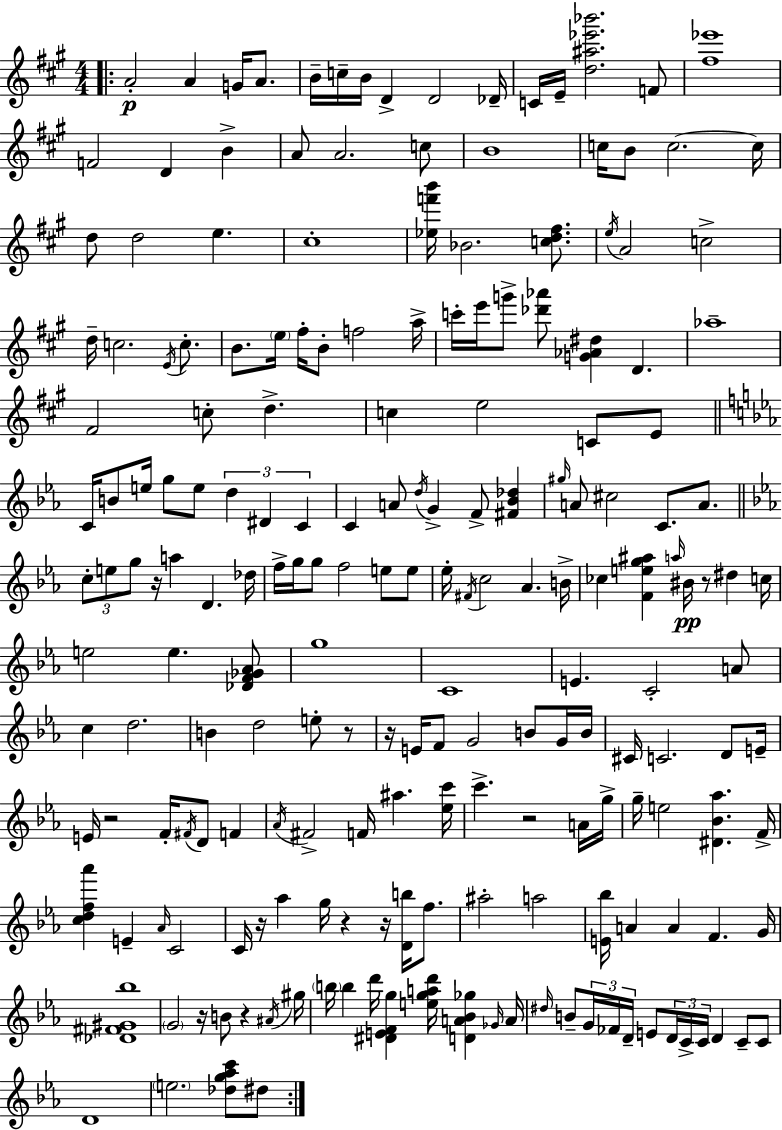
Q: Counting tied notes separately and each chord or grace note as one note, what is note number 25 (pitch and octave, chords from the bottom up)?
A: C5